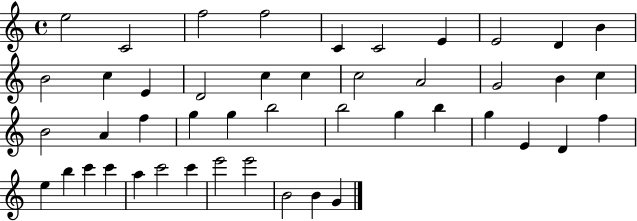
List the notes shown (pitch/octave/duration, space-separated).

E5/h C4/h F5/h F5/h C4/q C4/h E4/q E4/h D4/q B4/q B4/h C5/q E4/q D4/h C5/q C5/q C5/h A4/h G4/h B4/q C5/q B4/h A4/q F5/q G5/q G5/q B5/h B5/h G5/q B5/q G5/q E4/q D4/q F5/q E5/q B5/q C6/q C6/q A5/q C6/h C6/q E6/h E6/h B4/h B4/q G4/q